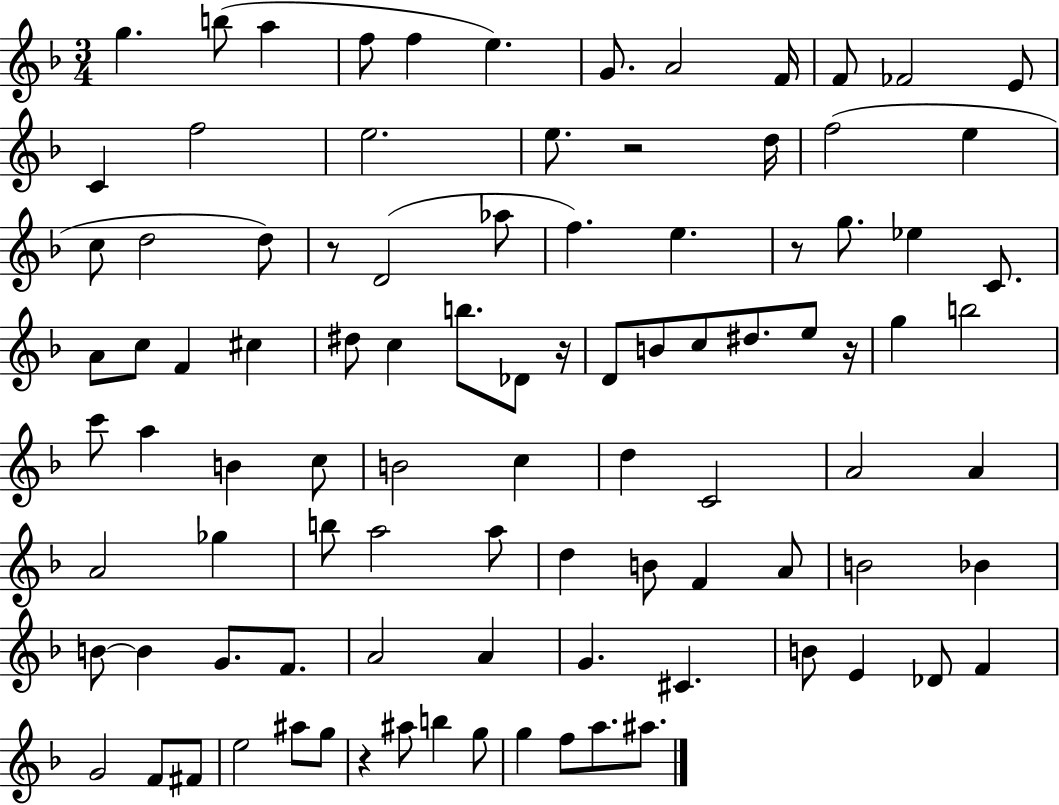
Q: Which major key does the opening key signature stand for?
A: F major